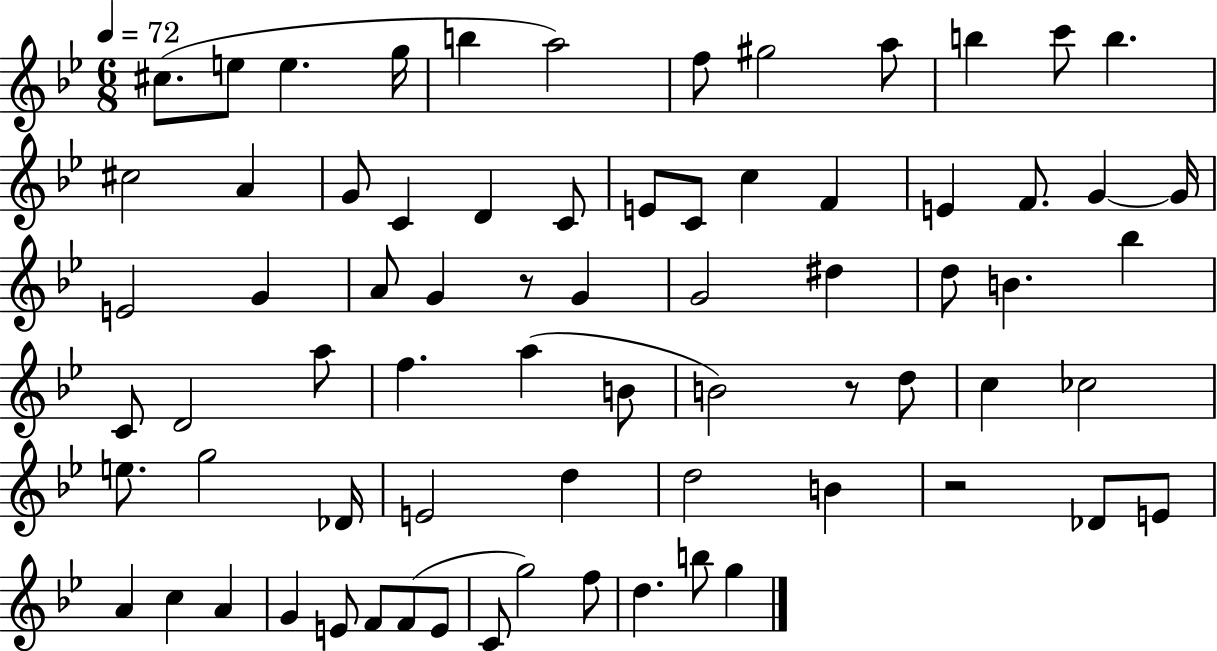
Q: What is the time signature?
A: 6/8